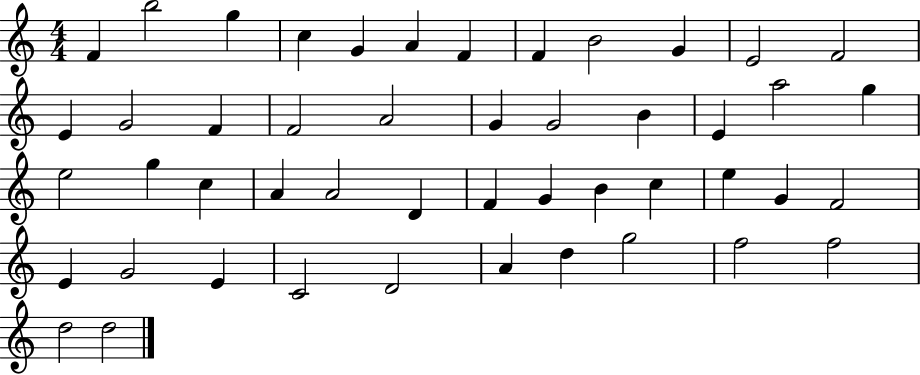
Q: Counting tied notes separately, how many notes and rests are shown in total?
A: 48